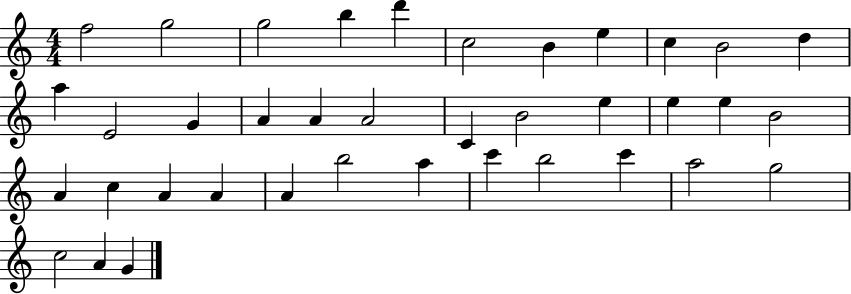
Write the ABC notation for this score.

X:1
T:
M:4/4
L:1/8
K:C
f4 g4 | g4 b2 d'2 | c4 B2 e2 | c2 B4 d2 |
a2 E4 G2 | A2 A2 A4 | C2 B4 e2 | e2 e2 B4 |
A2 c2 A2 A2 | A2 b4 a2 | c'2 b4 c'2 | a4 g4 |
c4 A2 G2 |]